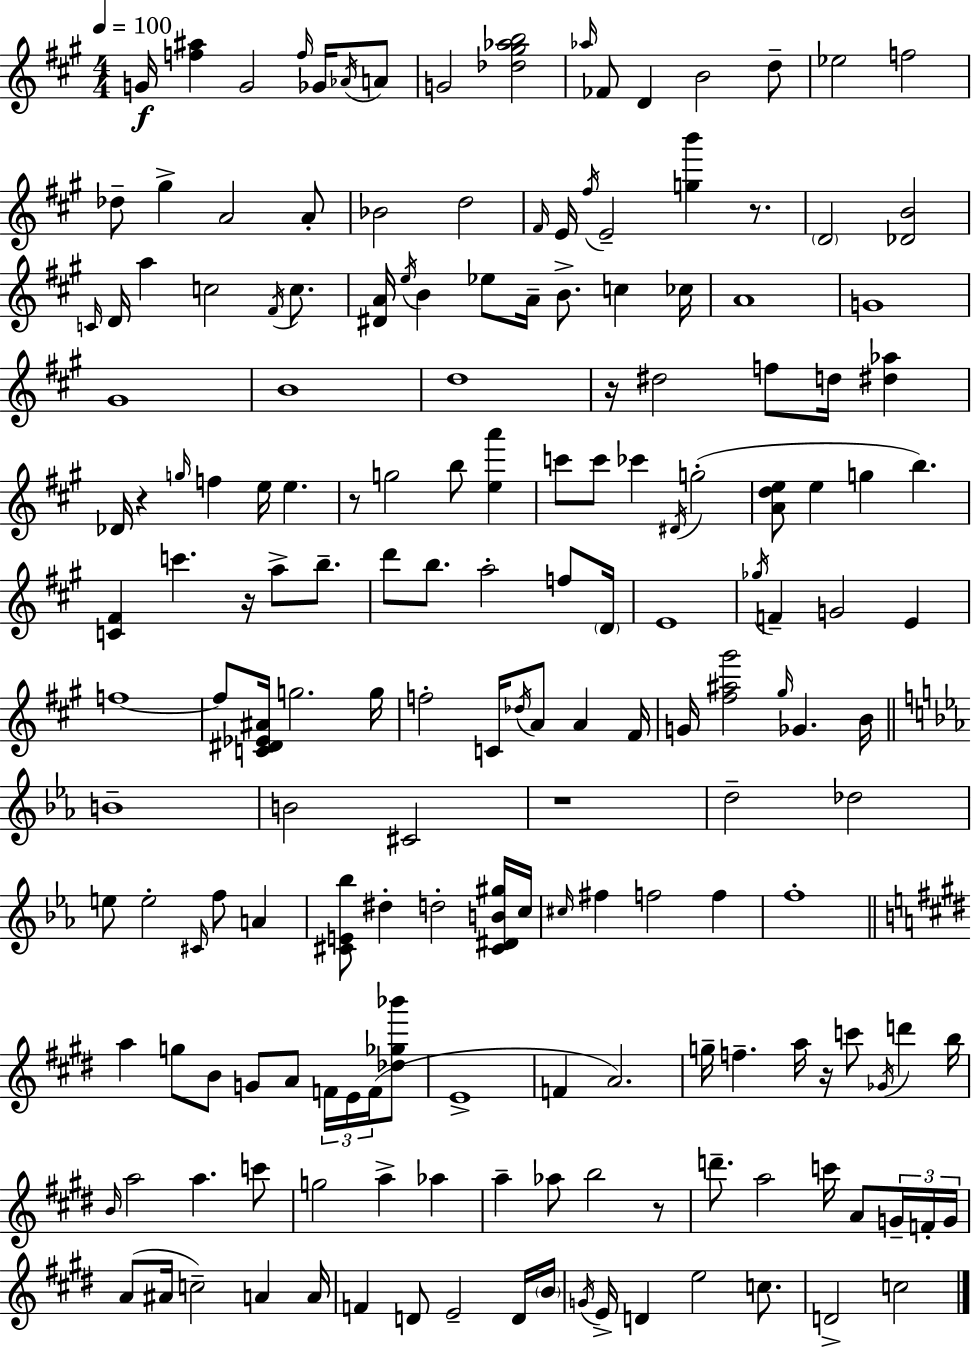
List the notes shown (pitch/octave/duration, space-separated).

G4/s [F5,A#5]/q G4/h {F5/s} Gb4/s {Ab4/s} A4/e G4/h [Db5,G#5,Ab5,B5]/h {Ab5/s} Fb4/e D4/q B4/h D5/e Eb5/h F5/h Db5/e G#5/q A4/h A4/e Bb4/h D5/h {F#4/s} E4/s {F#5/s} E4/h [G5,B6]/q R/e. D4/h [Db4,B4]/h {C4/s} D4/s A5/q C5/h {F#4/s} C5/e. [D#4,A4]/s {E5/s} B4/q Eb5/e A4/s B4/e. C5/q Cb5/s A4/w G4/w G#4/w B4/w D5/w R/s D#5/h F5/e D5/s [D#5,Ab5]/q Db4/s R/q {G5/s} F5/q E5/s E5/q. R/e G5/h B5/e [E5,A6]/q C6/e C6/e Cb6/q {D#4/s} G5/h [A4,D5,E5]/e E5/q G5/q B5/q. [C4,F#4]/q C6/q. R/s A5/e B5/e. D6/e B5/e. A5/h F5/e D4/s E4/w {Gb5/s} F4/q G4/h E4/q F5/w F5/e [C4,D#4,Eb4,A#4]/s G5/h. G5/s F5/h C4/s {Db5/s} A4/e A4/q F#4/s G4/s [F#5,A#5,G#6]/h {G#5/s} Gb4/q. B4/s B4/w B4/h C#4/h R/w D5/h Db5/h E5/e E5/h {C#4/s} F5/e A4/q [C#4,E4,Bb5]/e D#5/q D5/h [C#4,D#4,B4,G#5]/s C5/s {C#5/s} F#5/q F5/h F5/q F5/w A5/q G5/e B4/e G4/e A4/e 3(F4/s E4/s F4/s) [Db5,Gb5,Bb6]/e E4/w F4/q A4/h. G5/s F5/q. A5/s R/s C6/e {Gb4/s} D6/q B5/s {B4/s} A5/h A5/q. C6/e G5/h A5/q Ab5/q A5/q Ab5/e B5/h R/e D6/e. A5/h C6/s A4/e 3(G4/s F4/s G4/s) A4/e A#4/s C5/h A4/q A4/s F4/q D4/e E4/h D4/s B4/s {G4/s} E4/s D4/q E5/h C5/e. D4/h C5/h